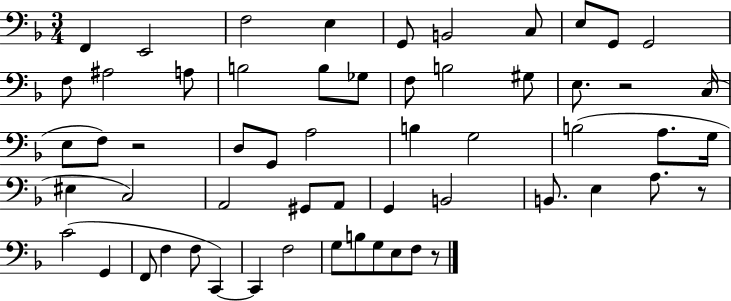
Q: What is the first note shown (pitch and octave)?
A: F2